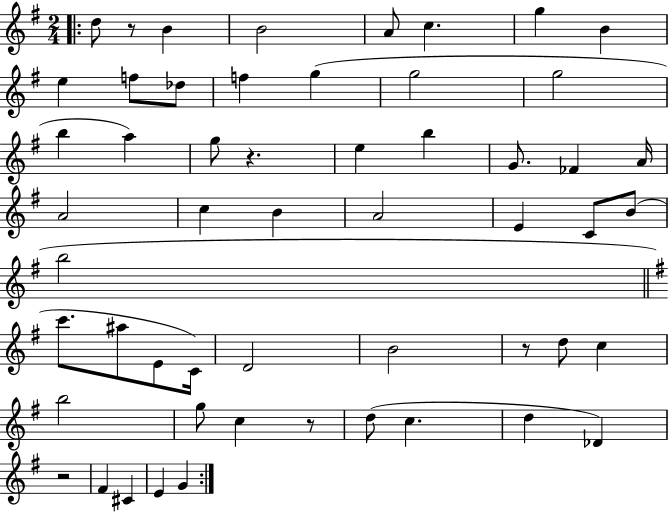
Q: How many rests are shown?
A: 5